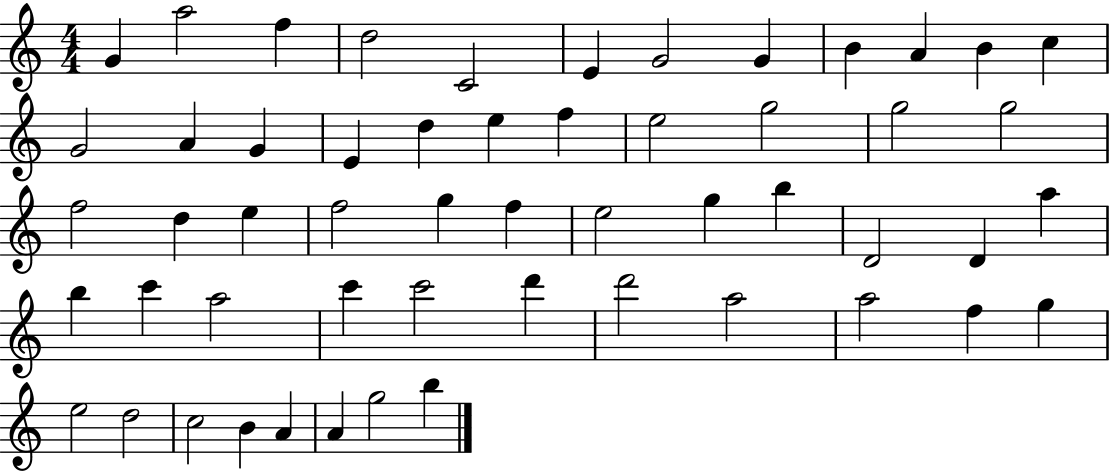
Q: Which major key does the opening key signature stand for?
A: C major